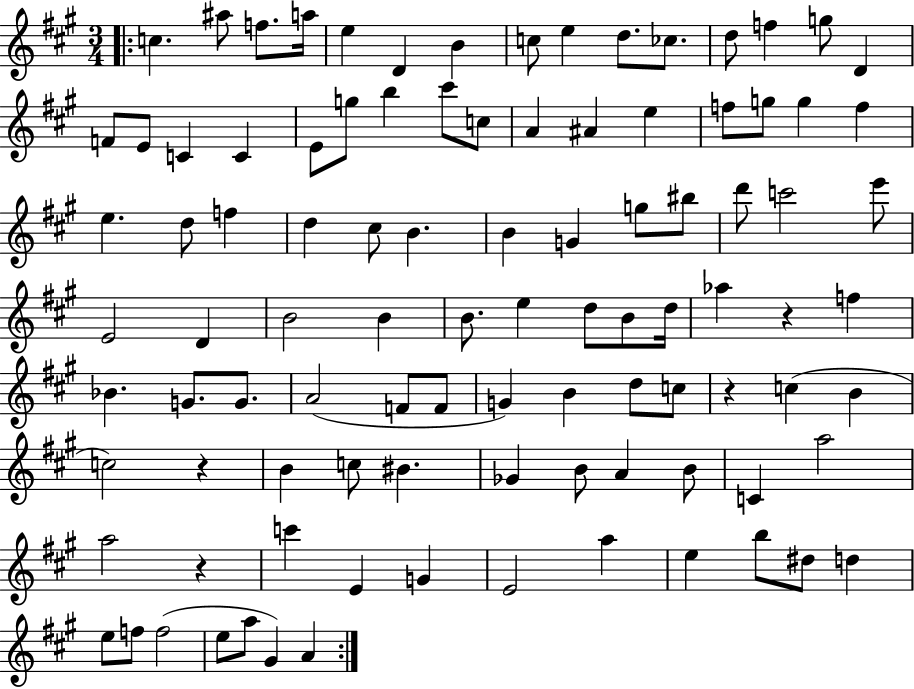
X:1
T:
M:3/4
L:1/8
K:A
|: =c3 ^a =f3/2 =a/2 | e2 D2 B2 | =c e2 d3/2 _c3/2 | d =f2 =g D2 |
=F E =C2 =C2 | E =g b2 c' =c | A2 ^A2 e2 | =f =g =g2 =f2 |
e3 d =f2 | d2 c B3 | B2 =G2 =g ^b | d' =c'4 e' |
E4 D2 | B4 B2 | B3/2 e2 d B d/2 | _a2 z2 =f2 |
_B3 =G3/2 =G3/2 | (A4 =F =F | =G2) B2 d =c | z2 (=c2 B2 |
=c4) z2 | B2 =c ^B3 | _G2 B A2 B | =C2 a4 |
a4 z2 | =c'2 E2 =G2 | E4 a2 | e2 b ^d =d2 |
e =f (=f4 | e a G2) A2 :|